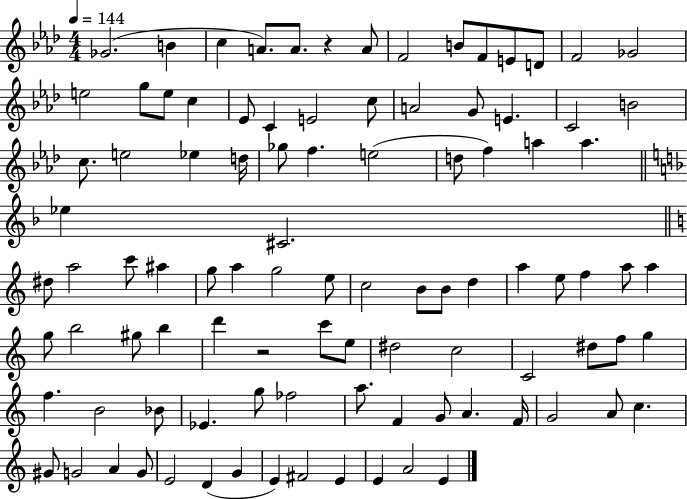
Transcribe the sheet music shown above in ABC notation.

X:1
T:
M:4/4
L:1/8
Q:1/4=144
K:Ab
(_G6 =B2 | c2 =A3/2) =A3/2 z2 =A | F4 =B F =E =D | F4 _G4 |
=e4 g =e c2 | E C2 =E4 c | =A4 G =E3 | C4 =B4 |
c3/2 =e4 _e2 =d/2 | _g f3 (=e4 | =d f2) =a2 =a3 ||
K:F
_e2 ^C6 ||
K:C
^d a4 c' ^a2 | g a2 g4 e | c4 B B d2 | a2 e f2 a a2 |
g b4 ^g b2 | d'2 z4 c' e | ^d4 c4 | C4 ^d f g2 |
f3 B4 _B | _E3 g _f4 | a3/2 F2 G A3 F/2 | G4 A c3 |
^G =G4 A2 =G | E4 (D2 G2 | E2) ^F4 E2 | E2 A4 E2 |]